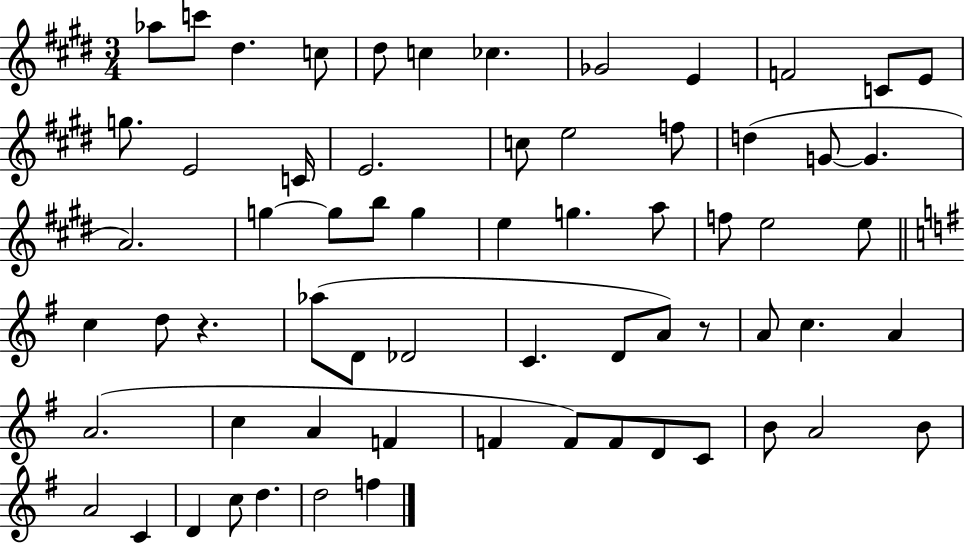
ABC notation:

X:1
T:
M:3/4
L:1/8
K:E
_a =c' d3 =c | d =c2 _c3 | _G4 E2 | =F4 =C E |
=g3/2 E4 =C/2 | E6 | =c e4 =f | (=d2 =G- =G3 |
A6) | =g2- =g b =g2 | e2 =g3 a | =f e4 e ||
K:G
c2 d z3 | (_a D _D4 | C3 D A) z | A c3 A2 |
(A6 | c2 A2 =F2 | =F2 =F) =F D C | B A4 B |
A4 C2 | D2 c d3 | d4 =f2 |]